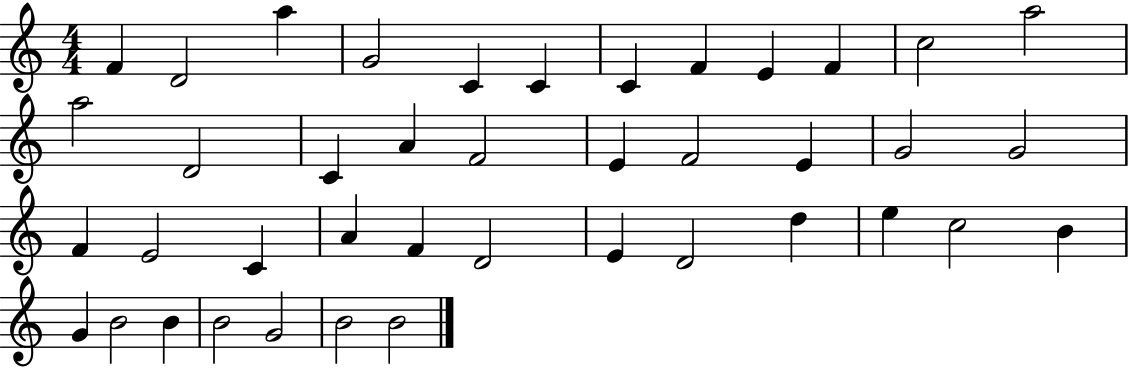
F4/q D4/h A5/q G4/h C4/q C4/q C4/q F4/q E4/q F4/q C5/h A5/h A5/h D4/h C4/q A4/q F4/h E4/q F4/h E4/q G4/h G4/h F4/q E4/h C4/q A4/q F4/q D4/h E4/q D4/h D5/q E5/q C5/h B4/q G4/q B4/h B4/q B4/h G4/h B4/h B4/h